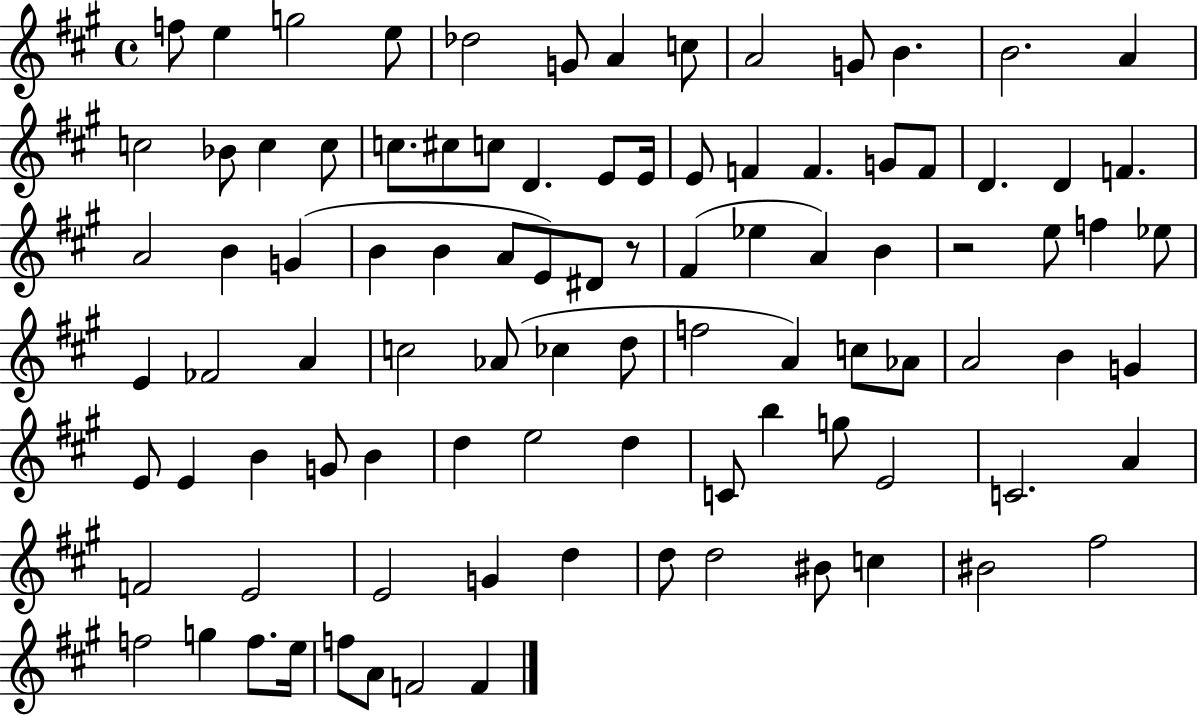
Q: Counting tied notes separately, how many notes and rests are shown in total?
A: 95